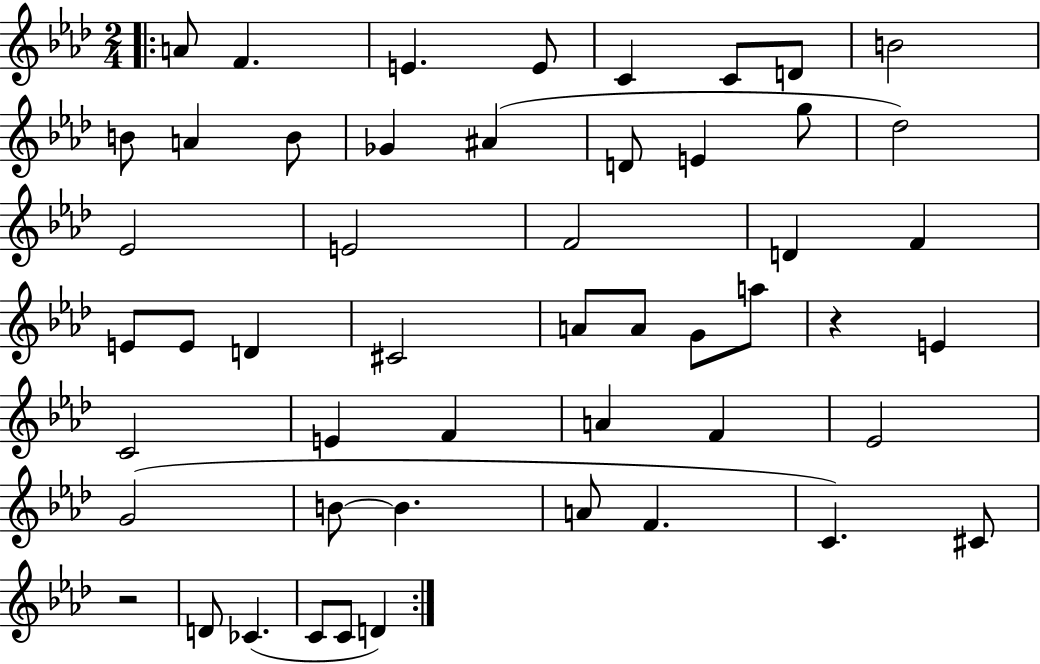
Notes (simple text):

A4/e F4/q. E4/q. E4/e C4/q C4/e D4/e B4/h B4/e A4/q B4/e Gb4/q A#4/q D4/e E4/q G5/e Db5/h Eb4/h E4/h F4/h D4/q F4/q E4/e E4/e D4/q C#4/h A4/e A4/e G4/e A5/e R/q E4/q C4/h E4/q F4/q A4/q F4/q Eb4/h G4/h B4/e B4/q. A4/e F4/q. C4/q. C#4/e R/h D4/e Cb4/q. C4/e C4/e D4/q